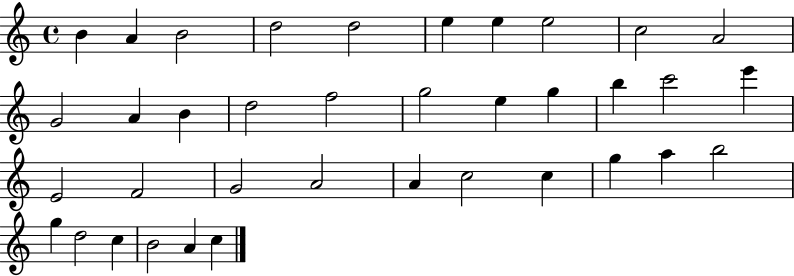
B4/q A4/q B4/h D5/h D5/h E5/q E5/q E5/h C5/h A4/h G4/h A4/q B4/q D5/h F5/h G5/h E5/q G5/q B5/q C6/h E6/q E4/h F4/h G4/h A4/h A4/q C5/h C5/q G5/q A5/q B5/h G5/q D5/h C5/q B4/h A4/q C5/q